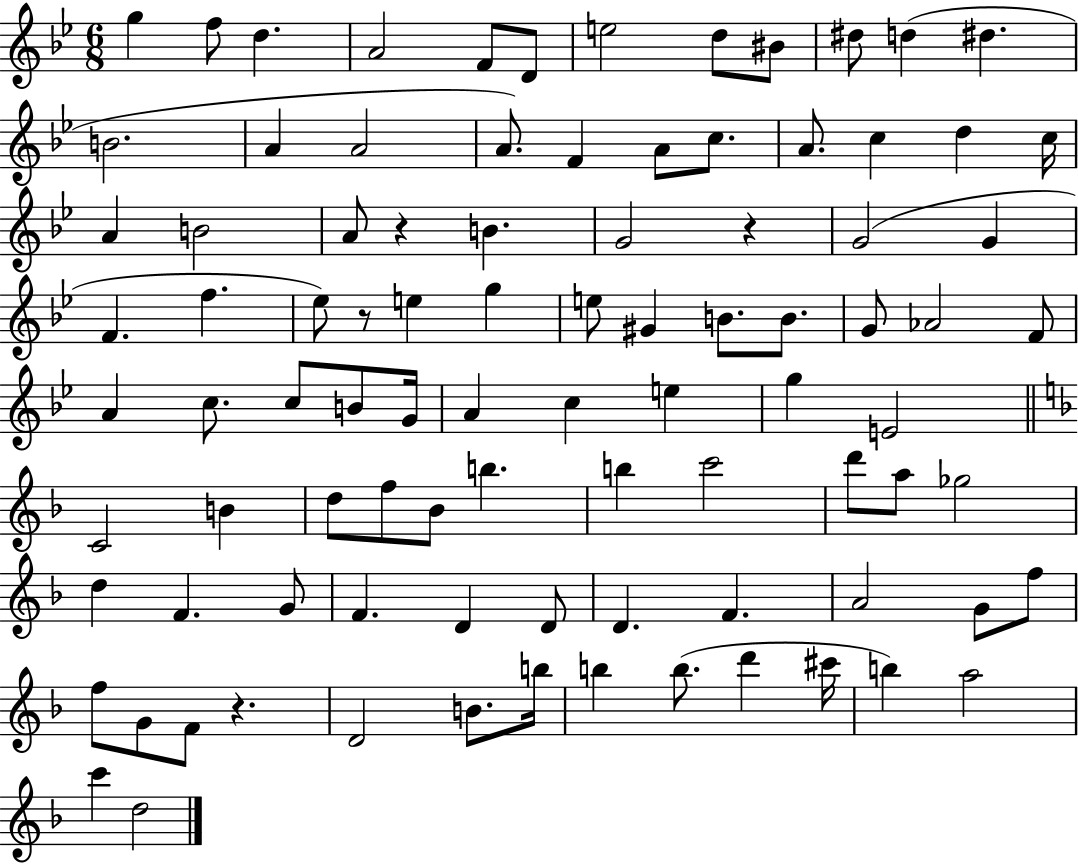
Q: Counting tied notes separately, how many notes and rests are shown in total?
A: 92